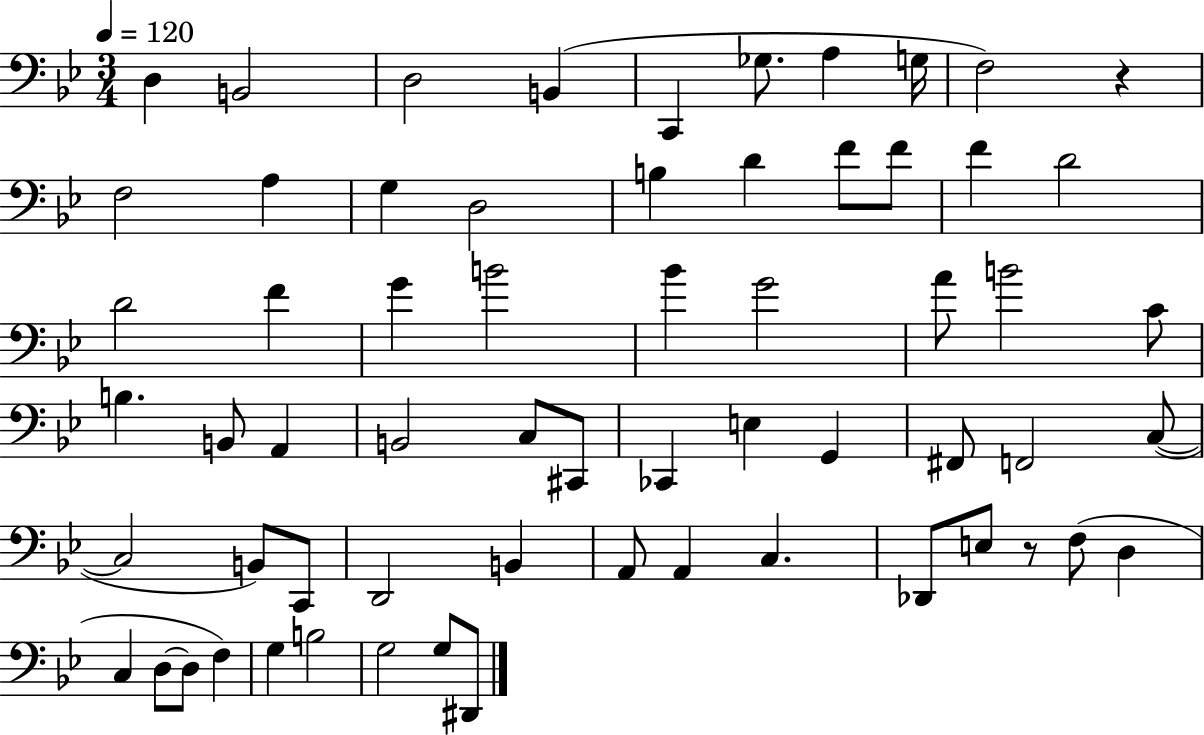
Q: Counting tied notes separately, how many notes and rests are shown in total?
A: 63